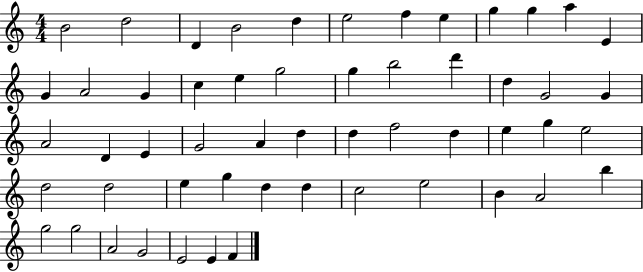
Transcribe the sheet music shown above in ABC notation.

X:1
T:
M:4/4
L:1/8
K:C
B4 d4 | D2 B4 d2 | e4 f2 e2 | g2 g2 a2 E2 |
G2 A4 G2 | c2 e2 g4 | g2 b4 d'2 | d2 G4 G2 |
A4 D2 E2 | G4 A2 d2 | d2 f4 d2 | e2 g2 e4 |
d4 d4 | e2 g2 d2 d2 | c4 e4 | B2 A4 b2 |
g4 g4 | A4 G4 | E4 E2 F2 |]